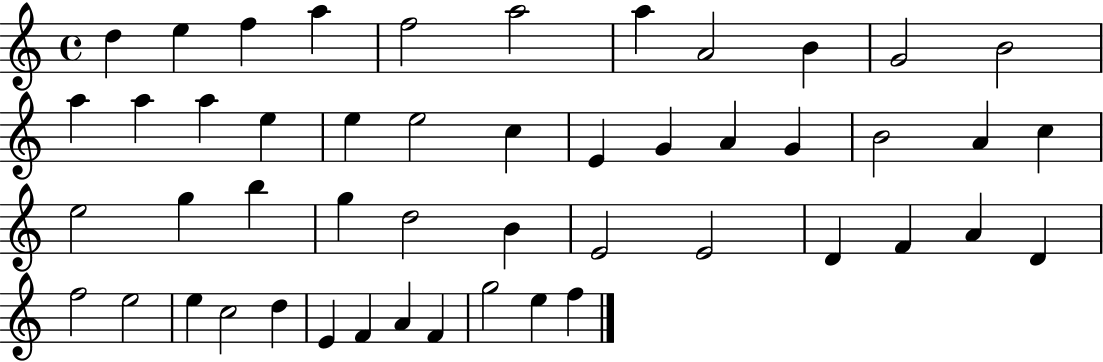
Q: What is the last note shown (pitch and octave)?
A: F5